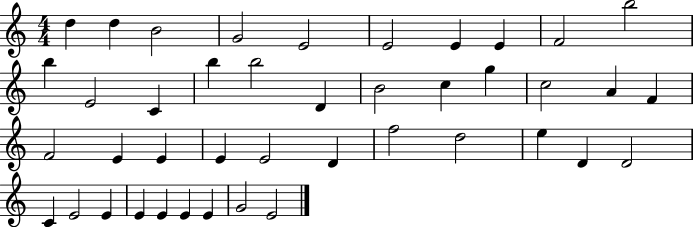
D5/q D5/q B4/h G4/h E4/h E4/h E4/q E4/q F4/h B5/h B5/q E4/h C4/q B5/q B5/h D4/q B4/h C5/q G5/q C5/h A4/q F4/q F4/h E4/q E4/q E4/q E4/h D4/q F5/h D5/h E5/q D4/q D4/h C4/q E4/h E4/q E4/q E4/q E4/q E4/q G4/h E4/h